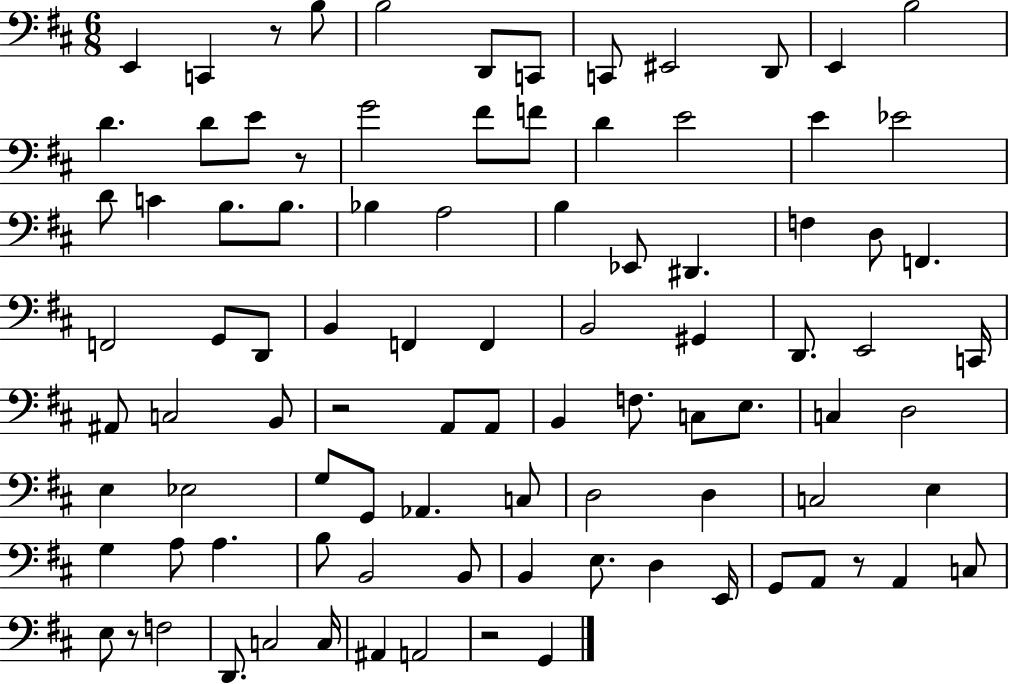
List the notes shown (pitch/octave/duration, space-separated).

E2/q C2/q R/e B3/e B3/h D2/e C2/e C2/e E#2/h D2/e E2/q B3/h D4/q. D4/e E4/e R/e G4/h F#4/e F4/e D4/q E4/h E4/q Eb4/h D4/e C4/q B3/e. B3/e. Bb3/q A3/h B3/q Eb2/e D#2/q. F3/q D3/e F2/q. F2/h G2/e D2/e B2/q F2/q F2/q B2/h G#2/q D2/e. E2/h C2/s A#2/e C3/h B2/e R/h A2/e A2/e B2/q F3/e. C3/e E3/e. C3/q D3/h E3/q Eb3/h G3/e G2/e Ab2/q. C3/e D3/h D3/q C3/h E3/q G3/q A3/e A3/q. B3/e B2/h B2/e B2/q E3/e. D3/q E2/s G2/e A2/e R/e A2/q C3/e E3/e R/e F3/h D2/e. C3/h C3/s A#2/q A2/h R/h G2/q